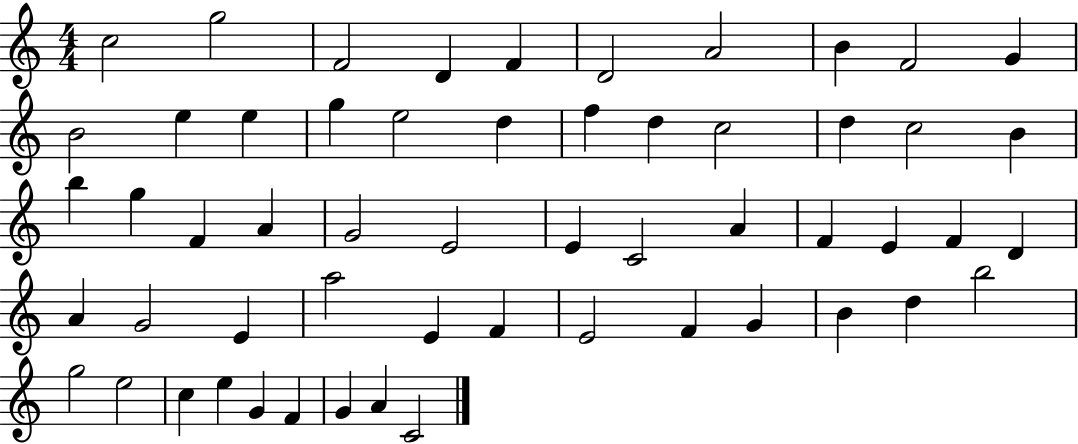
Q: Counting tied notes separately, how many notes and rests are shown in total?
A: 56